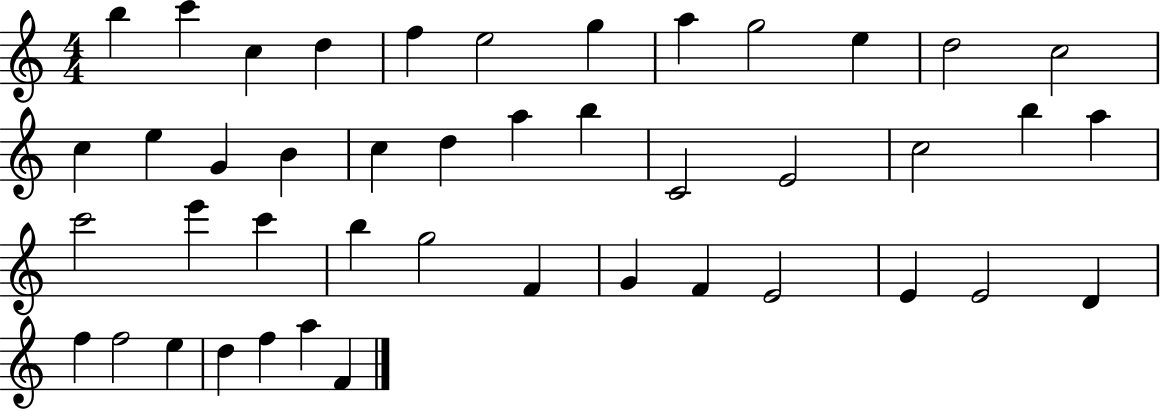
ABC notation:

X:1
T:
M:4/4
L:1/8
K:C
b2 c'2 c2 d2 | f2 e4 g2 | a2 g4 e2 | d4 c4 |
c2 e2 G2 B2 | c2 d2 a2 b2 | C4 E4 | c4 b2 a2 |
c'4 e'2 c'2 | b2 g4 F2 | G2 F2 E4 | E2 E4 D2 |
f2 f4 e2 | d2 f2 a2 F2 |]